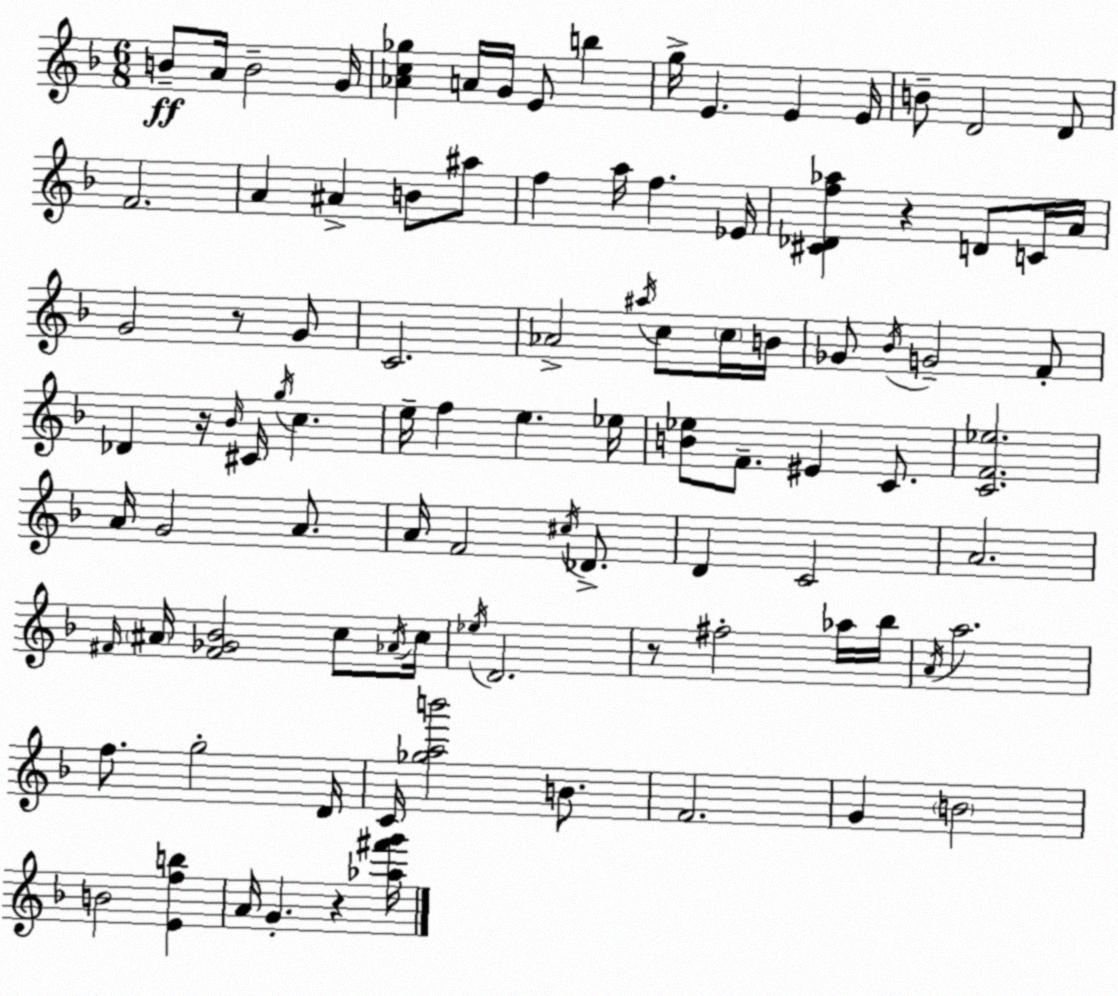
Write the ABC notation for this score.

X:1
T:
M:6/8
L:1/8
K:Dm
!ff!!tenuto!=B A/2 !tenuto!=B4 G/2 | [_Ac_g]2 =A/2 =G/2 E =b2 | !accent!g/2 E3 E2 E/2 | !tenuto!=B D4 D |
F6 | A2 !accent!^A2 =B ^a | f2 a/2 f3 _E/2 | [^C_Df_a]2 z2 =D =C/2 =A/2 |
G4 z G | C6 | !accent!_A4 {/^a/2} c c/2 =B/2 | _G {/B/2} !tenuto!=G4 .F |
_D2 z/2 {B/2} ^C/2 {/g/2} =c3 | !tenuto!e/2 f2 e3 _e/2 | [=B_e] !tenuto!F3/2 ^E2 C3/2 | [CF_e]6 |
A/2 G4 A3/2 | A/2 F4 {/^c/2} !accent!_D3/2 | D2 C4 | A6 |
{^F/2} ^A/2 [^F_GB]4 c {/_A/2} c/2 | {/_e/2} D6 | z .^f4 _a/2 b/2 | {/A/2} a6 |
f3/2 .g4 D/2 | C/2 [_ga=b']4 =B3/2 | F6 | G2 =B4 |
=B4 [Ef=b]2 | A/2 .G3 z2 [_a^f'g']/2 |]